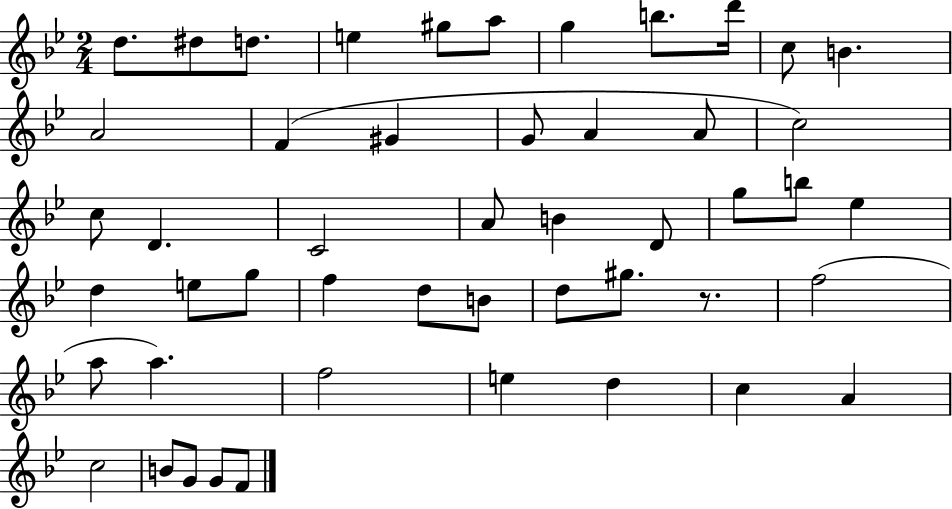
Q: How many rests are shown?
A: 1